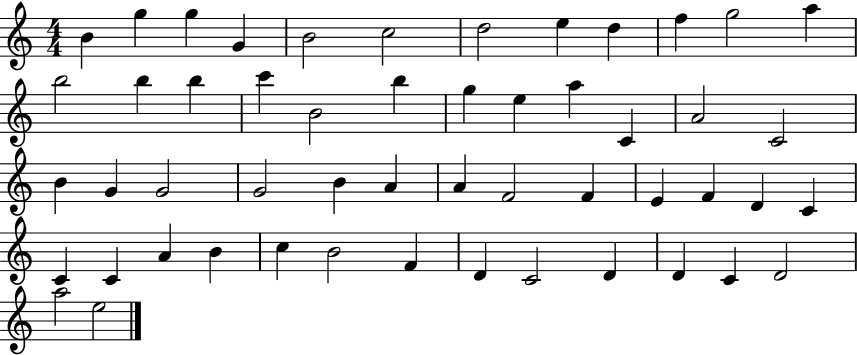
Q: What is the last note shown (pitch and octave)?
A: E5